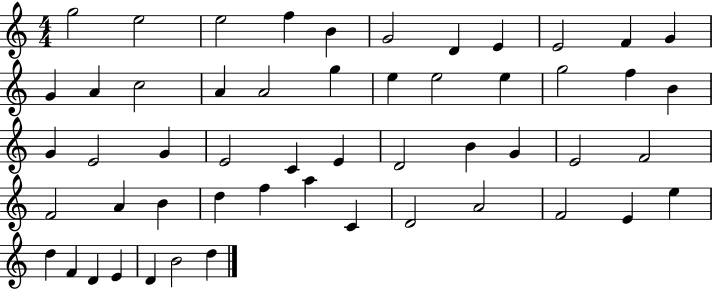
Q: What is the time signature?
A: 4/4